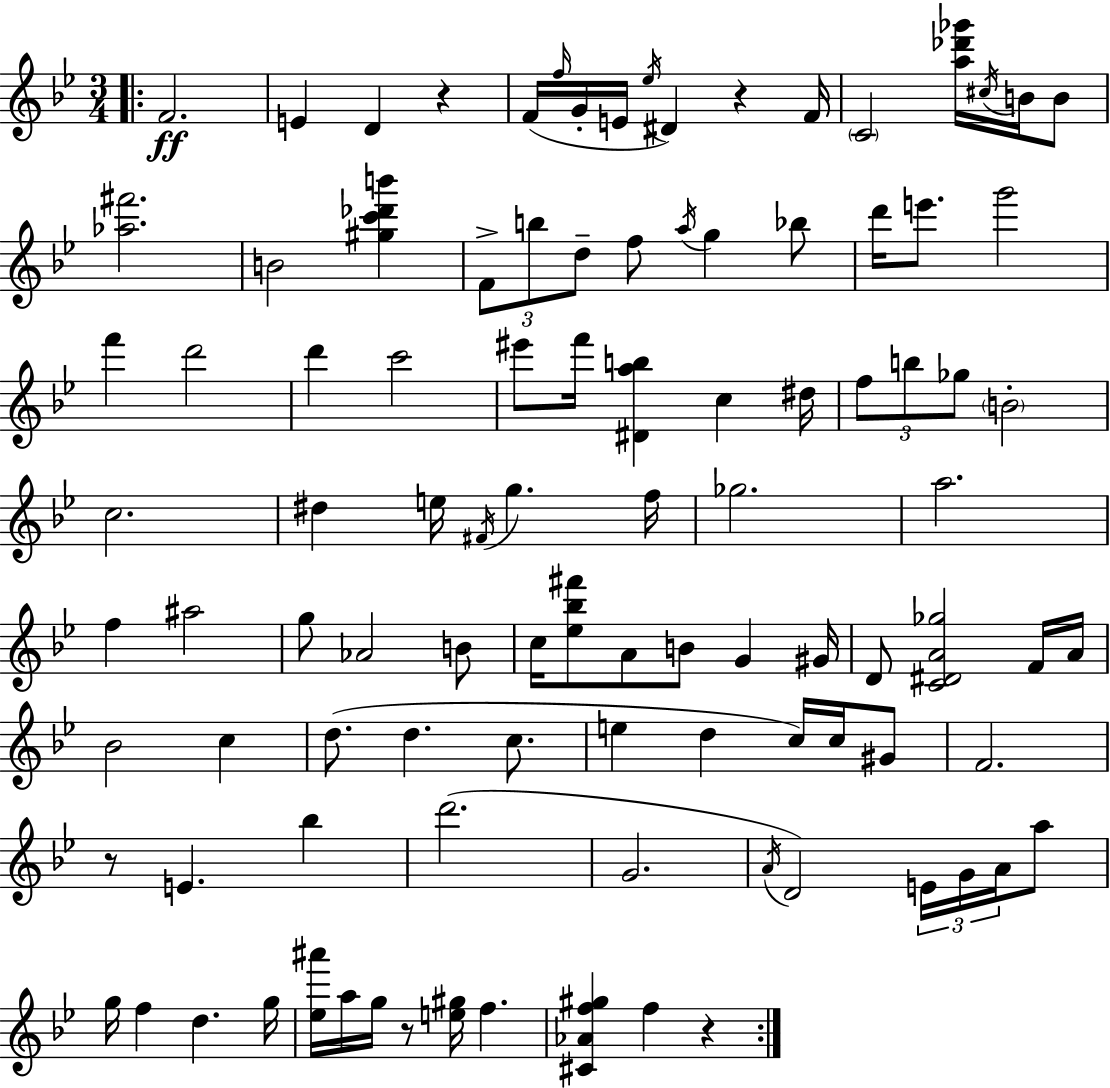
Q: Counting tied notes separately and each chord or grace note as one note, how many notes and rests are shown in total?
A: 101